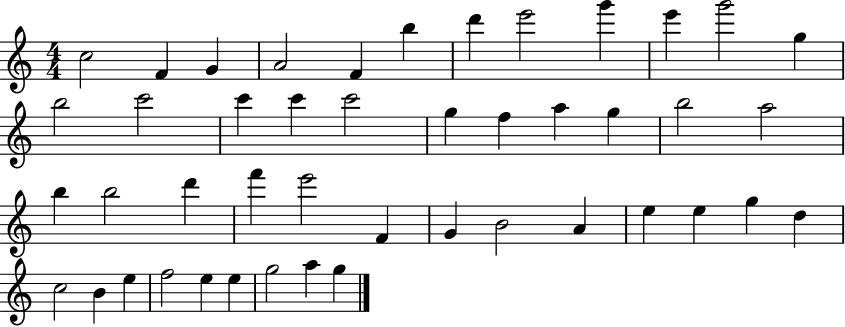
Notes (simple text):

C5/h F4/q G4/q A4/h F4/q B5/q D6/q E6/h G6/q E6/q G6/h G5/q B5/h C6/h C6/q C6/q C6/h G5/q F5/q A5/q G5/q B5/h A5/h B5/q B5/h D6/q F6/q E6/h F4/q G4/q B4/h A4/q E5/q E5/q G5/q D5/q C5/h B4/q E5/q F5/h E5/q E5/q G5/h A5/q G5/q